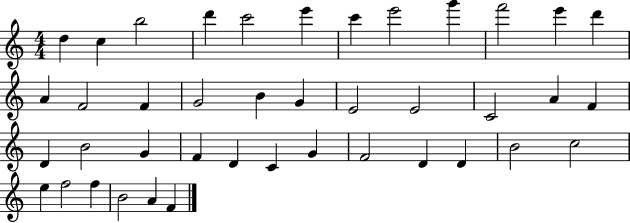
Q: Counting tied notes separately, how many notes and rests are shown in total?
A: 41